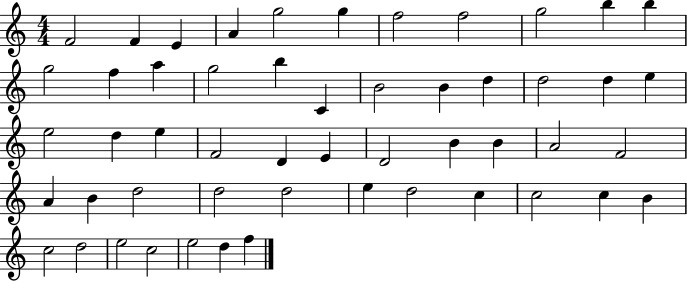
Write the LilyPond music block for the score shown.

{
  \clef treble
  \numericTimeSignature
  \time 4/4
  \key c \major
  f'2 f'4 e'4 | a'4 g''2 g''4 | f''2 f''2 | g''2 b''4 b''4 | \break g''2 f''4 a''4 | g''2 b''4 c'4 | b'2 b'4 d''4 | d''2 d''4 e''4 | \break e''2 d''4 e''4 | f'2 d'4 e'4 | d'2 b'4 b'4 | a'2 f'2 | \break a'4 b'4 d''2 | d''2 d''2 | e''4 d''2 c''4 | c''2 c''4 b'4 | \break c''2 d''2 | e''2 c''2 | e''2 d''4 f''4 | \bar "|."
}